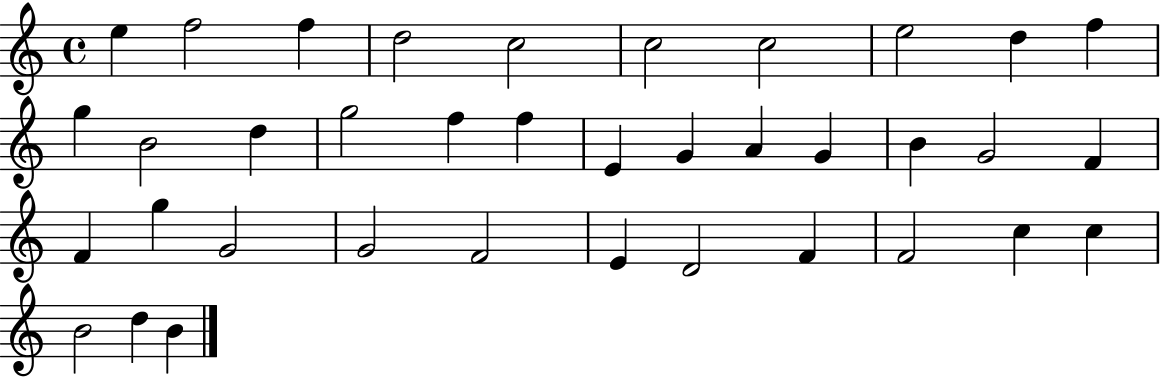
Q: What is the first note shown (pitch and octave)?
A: E5